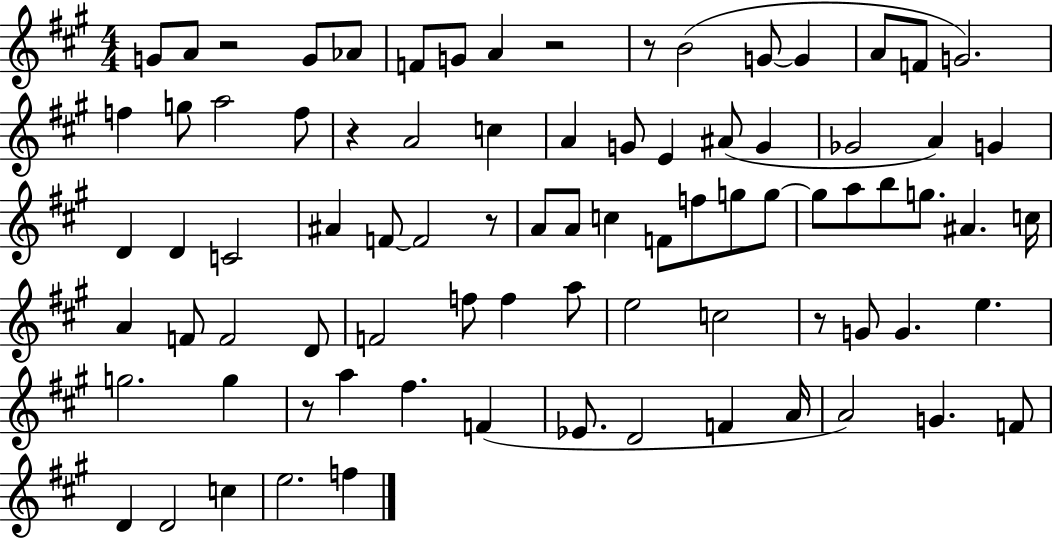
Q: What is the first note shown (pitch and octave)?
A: G4